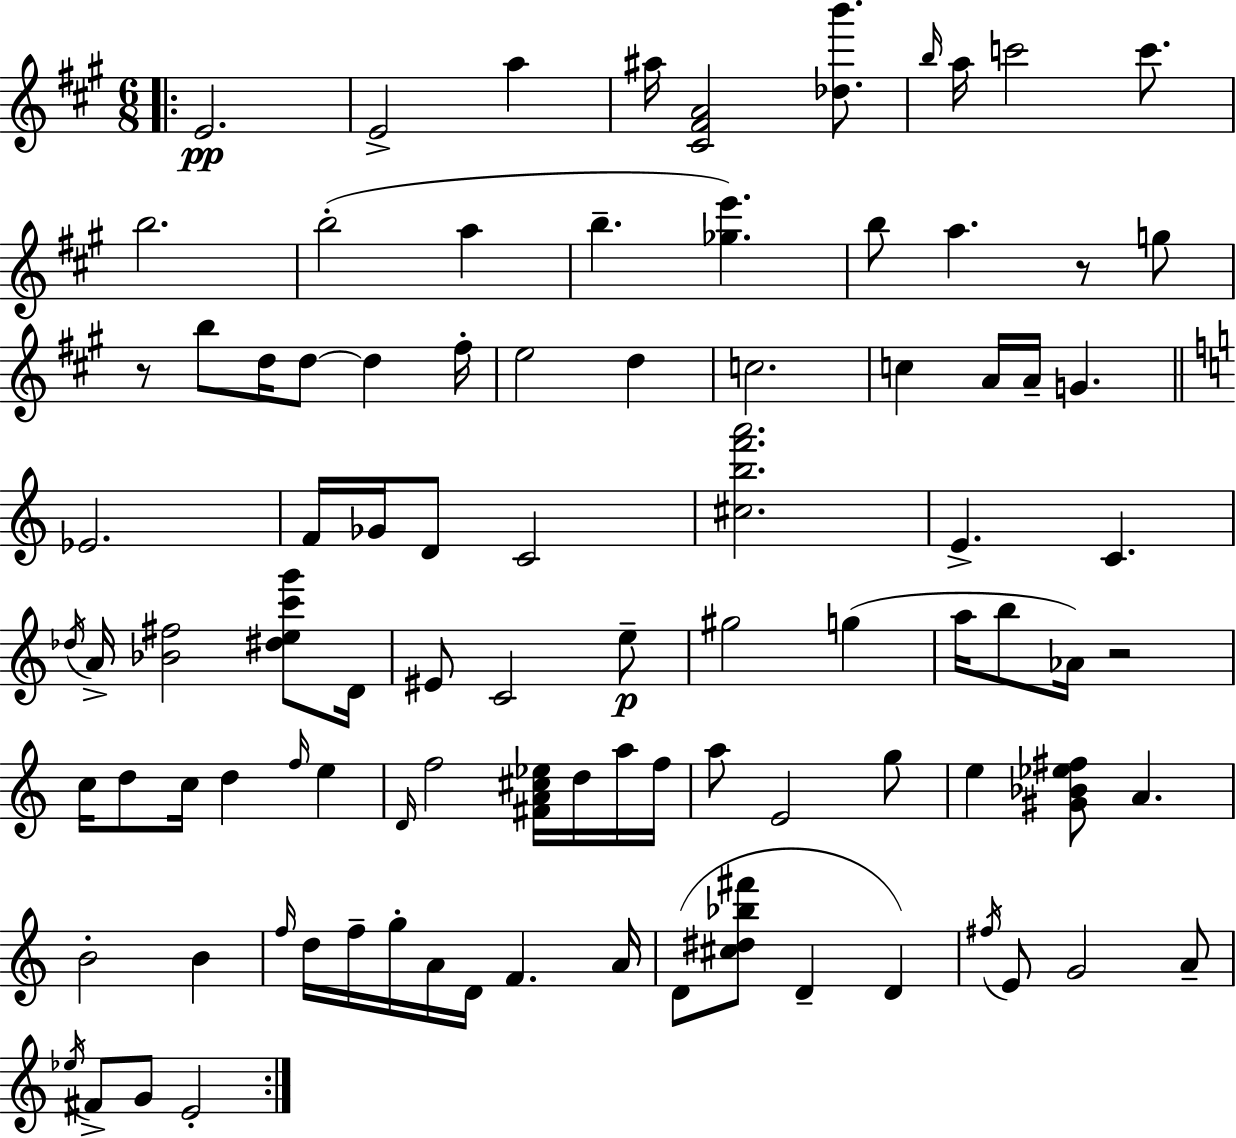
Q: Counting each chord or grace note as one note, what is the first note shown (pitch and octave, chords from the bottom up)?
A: E4